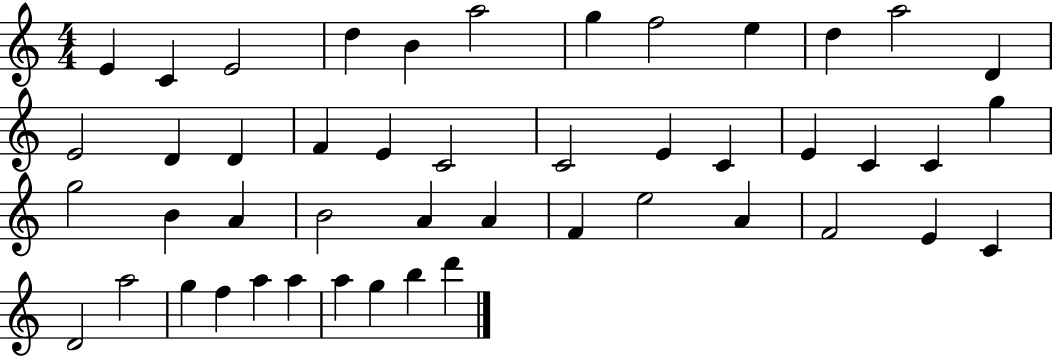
{
  \clef treble
  \numericTimeSignature
  \time 4/4
  \key c \major
  e'4 c'4 e'2 | d''4 b'4 a''2 | g''4 f''2 e''4 | d''4 a''2 d'4 | \break e'2 d'4 d'4 | f'4 e'4 c'2 | c'2 e'4 c'4 | e'4 c'4 c'4 g''4 | \break g''2 b'4 a'4 | b'2 a'4 a'4 | f'4 e''2 a'4 | f'2 e'4 c'4 | \break d'2 a''2 | g''4 f''4 a''4 a''4 | a''4 g''4 b''4 d'''4 | \bar "|."
}